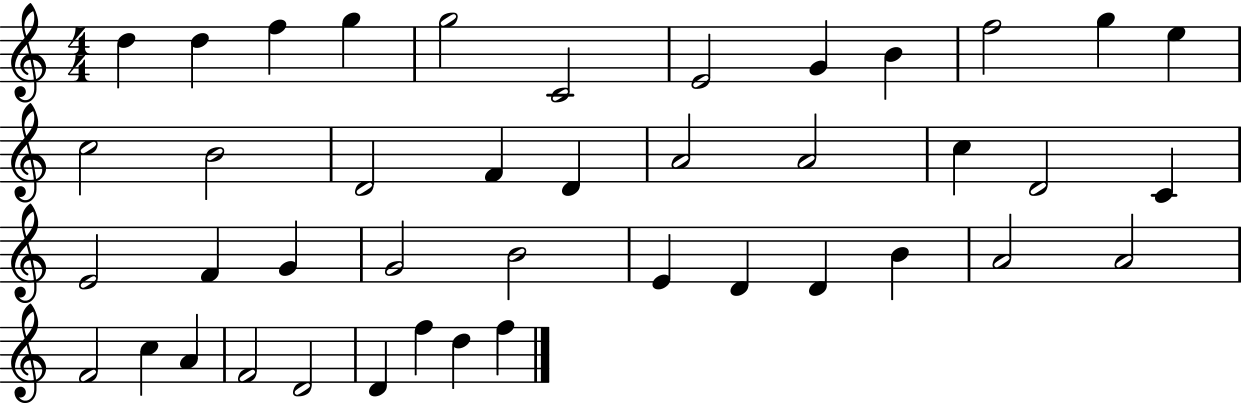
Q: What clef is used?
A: treble